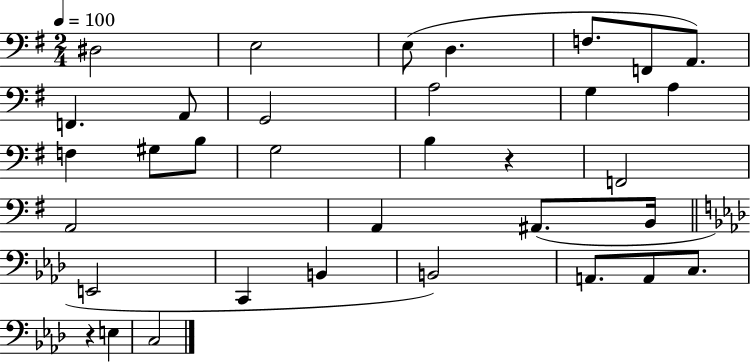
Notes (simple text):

D#3/h E3/h E3/e D3/q. F3/e. F2/e A2/e. F2/q. A2/e G2/h A3/h G3/q A3/q F3/q G#3/e B3/e G3/h B3/q R/q F2/h A2/h A2/q A#2/e. B2/s E2/h C2/q B2/q B2/h A2/e. A2/e C3/e. R/q E3/q C3/h